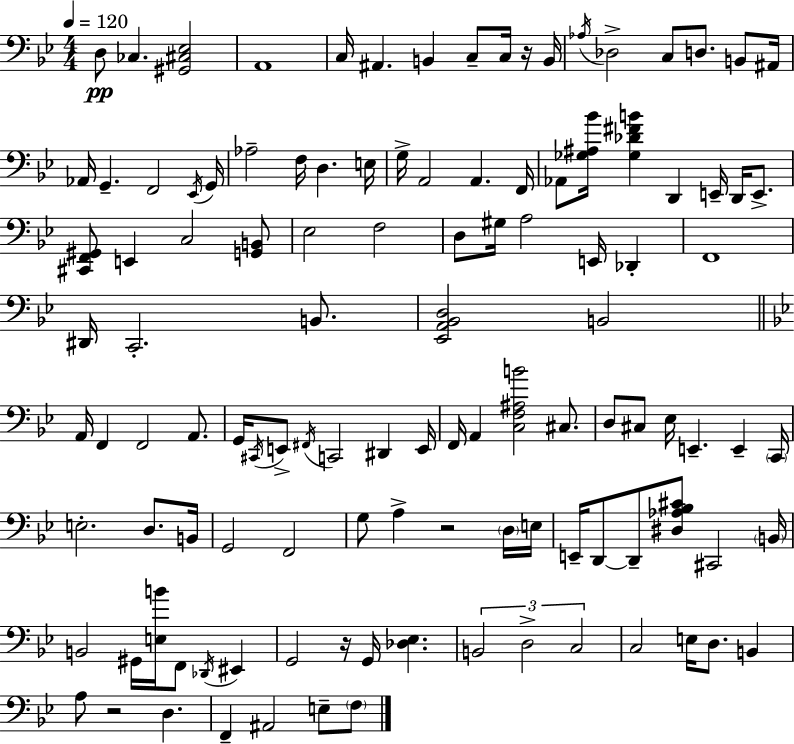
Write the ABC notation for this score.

X:1
T:
M:4/4
L:1/8
Q:1/4=120
K:Bb clef=bass
!pp!D, _C,3 [^G,,^C,E,]4 | A,,8 | C,/2 ^A,,3 =B,,2 !tenuto!C, C,/2 z/2 =B,,/2 | {/_A,/2} !accent!_D,4 C, =D,3/2 =B,, ^A,,/2 |
_A,,/2 !tenuto!G,,3 F,,4 {/E,,/2} G,,/2 | !tenuto!_A,4 F,/2 D,3 =E,/2 | !accent!G,/2 A,,4 A,,3 F,,/2 | _A,, [_G,^A,B]/2 [_G,_D^F=B]2 =D,,2 !tenuto!=E,,/2 =D,,/2 !accent!=E,,3/2 |
[^C,,F,,^G,,] =E,,2 =C,4 [=G,,=B,,] | E,4 F,4 | D, ^G,/2 A,4 =E,,/2 ._D,,2 | F,,8 |
^D,,/2 .C,,6 =B,,3/2 | [E,,A,,B,,D,]4 =B,,4 ||
K:Bb clef=bass
A,,/2 F,,2 F,,4 A,,3/2 | G,,/2 {/^C,,/2} !accent!=E,, {/^F,,/2} =C,,4 ^D,,2 =E,,/2 | F,,/2 A,,2 [C,F,^A,=B]4 ^C,3/2 | D, ^C, E,/2 !tenuto!=E,,3 !tenuto!=E,,2 =C,,/2 |
.=E,6 D,3/2 =B,,/2 | G,,4 F,,4 | G, !accent!A,2 z4 D,/2 =E,/2 | !tenuto!=E,,/2 D,,- !tenuto!D,, [^D,_A,B,^C] ^C,,4 =B,,/2 |
=B,,4 ^G,,/2 [=E,=B]/2 F,, {/_D,,/2} ^E,,2 | G,,4 z/2 G,,/2 [_D,E,]3 | (3=B,,4 !accent!D,4 C,4 | C,4 =E,/2 D,3/2 =B,,2 |
A, z4 D,3 | !tenuto!F,,2 ^A,,4 !tenuto!=E, F, |]